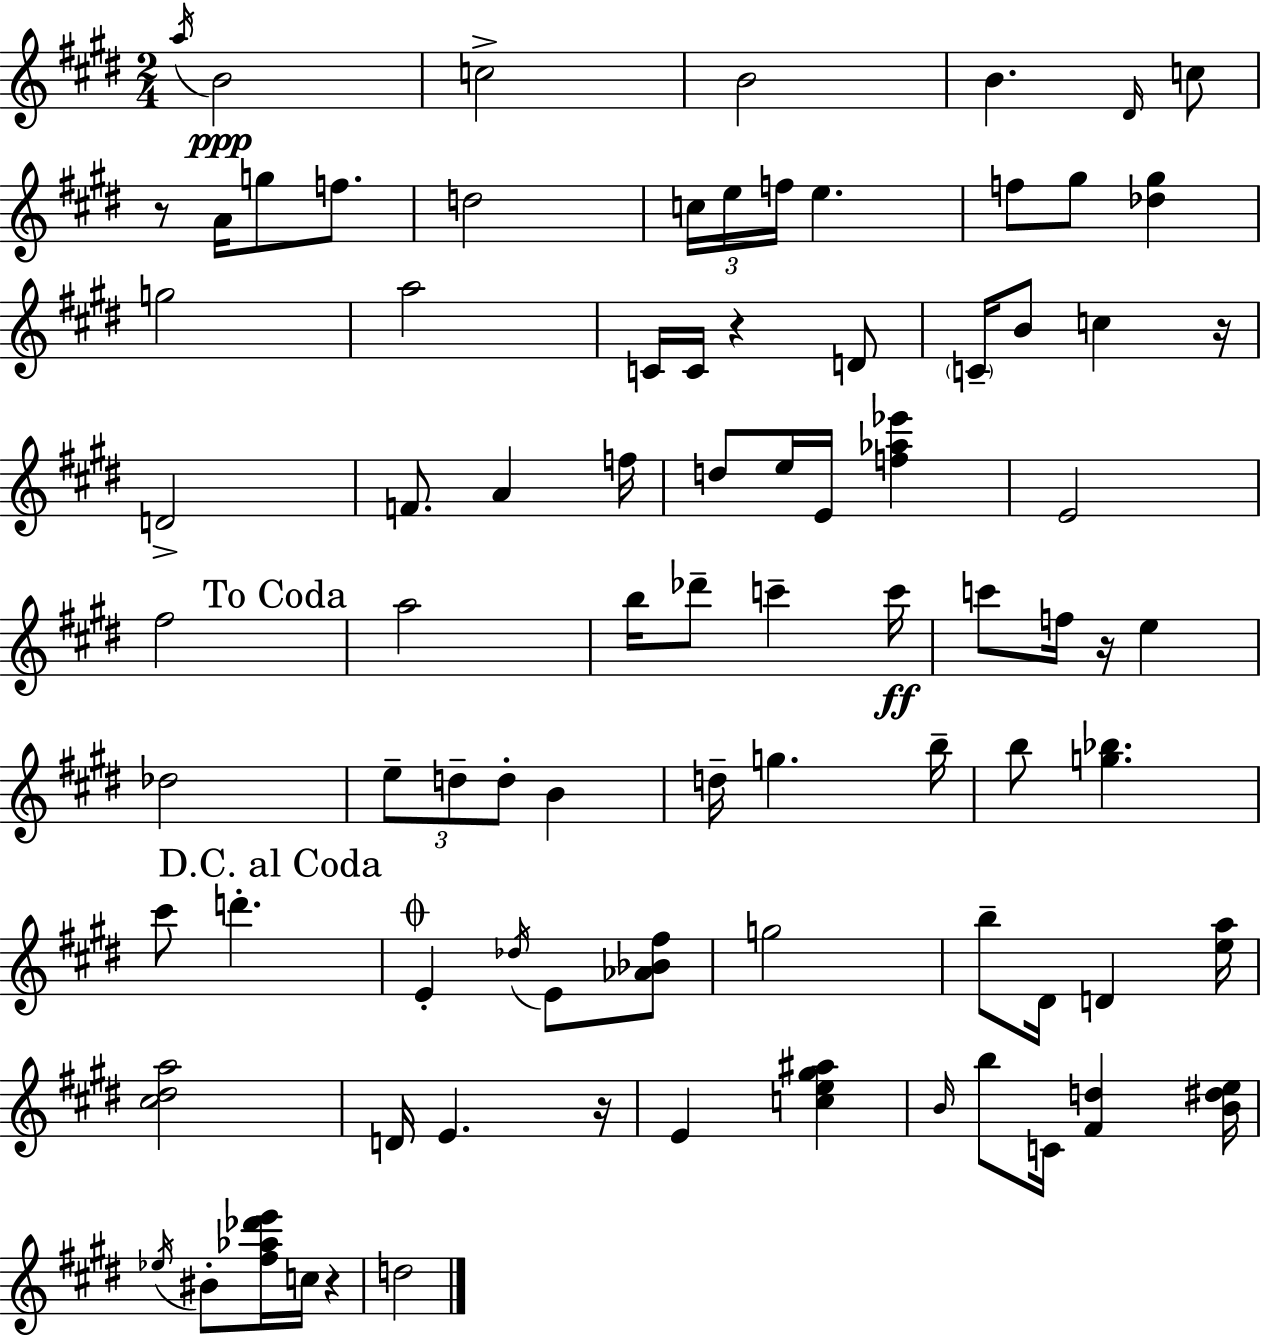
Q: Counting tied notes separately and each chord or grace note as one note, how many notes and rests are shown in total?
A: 86